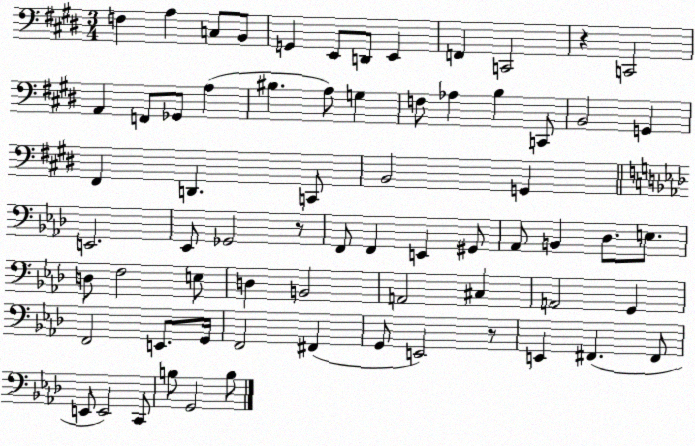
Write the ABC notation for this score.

X:1
T:
M:3/4
L:1/8
K:E clef=bass
=F,2 A,2 =C, B,, | =G,,2 E,, =D,, E,,2 | =F,,2 =C,,4 | z2 =C,,4 |
A,,2 =F,, _G,, (A,2 | ^B,3 A,) =G,2 | =F, _A,2 B,2 =C,, | B,,4 =G,,2 |
F,,2 =D,,3 =C,, | B,,4 =G,,2 ||
K:Fm clef=bass
=E,,6 | E,, _G,,4 z | F,, F,,2 =E,,2 ^G,, | A,, =B,,2 D,3/2 =E,3/2 |
=D, F,4 =E, | =D,2 =B,,4 | =A,,4 ^C,2 | =A,,4 G,,2 |
F,,4 =E,,3/2 G,,/2 | F,,4 (^F,,2 | G,, =E,,4) z | =E,,2 (^F,,3 ^F,, |
=E,, =E,,4) C,, | =B, G,,4 =B, |]